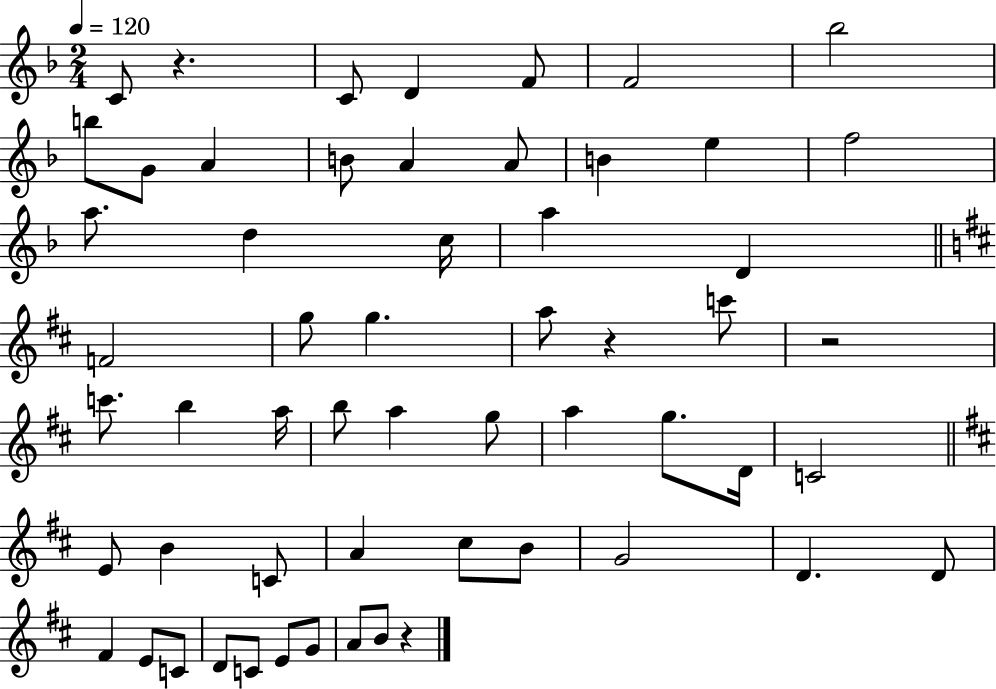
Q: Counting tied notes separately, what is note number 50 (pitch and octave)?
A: E4